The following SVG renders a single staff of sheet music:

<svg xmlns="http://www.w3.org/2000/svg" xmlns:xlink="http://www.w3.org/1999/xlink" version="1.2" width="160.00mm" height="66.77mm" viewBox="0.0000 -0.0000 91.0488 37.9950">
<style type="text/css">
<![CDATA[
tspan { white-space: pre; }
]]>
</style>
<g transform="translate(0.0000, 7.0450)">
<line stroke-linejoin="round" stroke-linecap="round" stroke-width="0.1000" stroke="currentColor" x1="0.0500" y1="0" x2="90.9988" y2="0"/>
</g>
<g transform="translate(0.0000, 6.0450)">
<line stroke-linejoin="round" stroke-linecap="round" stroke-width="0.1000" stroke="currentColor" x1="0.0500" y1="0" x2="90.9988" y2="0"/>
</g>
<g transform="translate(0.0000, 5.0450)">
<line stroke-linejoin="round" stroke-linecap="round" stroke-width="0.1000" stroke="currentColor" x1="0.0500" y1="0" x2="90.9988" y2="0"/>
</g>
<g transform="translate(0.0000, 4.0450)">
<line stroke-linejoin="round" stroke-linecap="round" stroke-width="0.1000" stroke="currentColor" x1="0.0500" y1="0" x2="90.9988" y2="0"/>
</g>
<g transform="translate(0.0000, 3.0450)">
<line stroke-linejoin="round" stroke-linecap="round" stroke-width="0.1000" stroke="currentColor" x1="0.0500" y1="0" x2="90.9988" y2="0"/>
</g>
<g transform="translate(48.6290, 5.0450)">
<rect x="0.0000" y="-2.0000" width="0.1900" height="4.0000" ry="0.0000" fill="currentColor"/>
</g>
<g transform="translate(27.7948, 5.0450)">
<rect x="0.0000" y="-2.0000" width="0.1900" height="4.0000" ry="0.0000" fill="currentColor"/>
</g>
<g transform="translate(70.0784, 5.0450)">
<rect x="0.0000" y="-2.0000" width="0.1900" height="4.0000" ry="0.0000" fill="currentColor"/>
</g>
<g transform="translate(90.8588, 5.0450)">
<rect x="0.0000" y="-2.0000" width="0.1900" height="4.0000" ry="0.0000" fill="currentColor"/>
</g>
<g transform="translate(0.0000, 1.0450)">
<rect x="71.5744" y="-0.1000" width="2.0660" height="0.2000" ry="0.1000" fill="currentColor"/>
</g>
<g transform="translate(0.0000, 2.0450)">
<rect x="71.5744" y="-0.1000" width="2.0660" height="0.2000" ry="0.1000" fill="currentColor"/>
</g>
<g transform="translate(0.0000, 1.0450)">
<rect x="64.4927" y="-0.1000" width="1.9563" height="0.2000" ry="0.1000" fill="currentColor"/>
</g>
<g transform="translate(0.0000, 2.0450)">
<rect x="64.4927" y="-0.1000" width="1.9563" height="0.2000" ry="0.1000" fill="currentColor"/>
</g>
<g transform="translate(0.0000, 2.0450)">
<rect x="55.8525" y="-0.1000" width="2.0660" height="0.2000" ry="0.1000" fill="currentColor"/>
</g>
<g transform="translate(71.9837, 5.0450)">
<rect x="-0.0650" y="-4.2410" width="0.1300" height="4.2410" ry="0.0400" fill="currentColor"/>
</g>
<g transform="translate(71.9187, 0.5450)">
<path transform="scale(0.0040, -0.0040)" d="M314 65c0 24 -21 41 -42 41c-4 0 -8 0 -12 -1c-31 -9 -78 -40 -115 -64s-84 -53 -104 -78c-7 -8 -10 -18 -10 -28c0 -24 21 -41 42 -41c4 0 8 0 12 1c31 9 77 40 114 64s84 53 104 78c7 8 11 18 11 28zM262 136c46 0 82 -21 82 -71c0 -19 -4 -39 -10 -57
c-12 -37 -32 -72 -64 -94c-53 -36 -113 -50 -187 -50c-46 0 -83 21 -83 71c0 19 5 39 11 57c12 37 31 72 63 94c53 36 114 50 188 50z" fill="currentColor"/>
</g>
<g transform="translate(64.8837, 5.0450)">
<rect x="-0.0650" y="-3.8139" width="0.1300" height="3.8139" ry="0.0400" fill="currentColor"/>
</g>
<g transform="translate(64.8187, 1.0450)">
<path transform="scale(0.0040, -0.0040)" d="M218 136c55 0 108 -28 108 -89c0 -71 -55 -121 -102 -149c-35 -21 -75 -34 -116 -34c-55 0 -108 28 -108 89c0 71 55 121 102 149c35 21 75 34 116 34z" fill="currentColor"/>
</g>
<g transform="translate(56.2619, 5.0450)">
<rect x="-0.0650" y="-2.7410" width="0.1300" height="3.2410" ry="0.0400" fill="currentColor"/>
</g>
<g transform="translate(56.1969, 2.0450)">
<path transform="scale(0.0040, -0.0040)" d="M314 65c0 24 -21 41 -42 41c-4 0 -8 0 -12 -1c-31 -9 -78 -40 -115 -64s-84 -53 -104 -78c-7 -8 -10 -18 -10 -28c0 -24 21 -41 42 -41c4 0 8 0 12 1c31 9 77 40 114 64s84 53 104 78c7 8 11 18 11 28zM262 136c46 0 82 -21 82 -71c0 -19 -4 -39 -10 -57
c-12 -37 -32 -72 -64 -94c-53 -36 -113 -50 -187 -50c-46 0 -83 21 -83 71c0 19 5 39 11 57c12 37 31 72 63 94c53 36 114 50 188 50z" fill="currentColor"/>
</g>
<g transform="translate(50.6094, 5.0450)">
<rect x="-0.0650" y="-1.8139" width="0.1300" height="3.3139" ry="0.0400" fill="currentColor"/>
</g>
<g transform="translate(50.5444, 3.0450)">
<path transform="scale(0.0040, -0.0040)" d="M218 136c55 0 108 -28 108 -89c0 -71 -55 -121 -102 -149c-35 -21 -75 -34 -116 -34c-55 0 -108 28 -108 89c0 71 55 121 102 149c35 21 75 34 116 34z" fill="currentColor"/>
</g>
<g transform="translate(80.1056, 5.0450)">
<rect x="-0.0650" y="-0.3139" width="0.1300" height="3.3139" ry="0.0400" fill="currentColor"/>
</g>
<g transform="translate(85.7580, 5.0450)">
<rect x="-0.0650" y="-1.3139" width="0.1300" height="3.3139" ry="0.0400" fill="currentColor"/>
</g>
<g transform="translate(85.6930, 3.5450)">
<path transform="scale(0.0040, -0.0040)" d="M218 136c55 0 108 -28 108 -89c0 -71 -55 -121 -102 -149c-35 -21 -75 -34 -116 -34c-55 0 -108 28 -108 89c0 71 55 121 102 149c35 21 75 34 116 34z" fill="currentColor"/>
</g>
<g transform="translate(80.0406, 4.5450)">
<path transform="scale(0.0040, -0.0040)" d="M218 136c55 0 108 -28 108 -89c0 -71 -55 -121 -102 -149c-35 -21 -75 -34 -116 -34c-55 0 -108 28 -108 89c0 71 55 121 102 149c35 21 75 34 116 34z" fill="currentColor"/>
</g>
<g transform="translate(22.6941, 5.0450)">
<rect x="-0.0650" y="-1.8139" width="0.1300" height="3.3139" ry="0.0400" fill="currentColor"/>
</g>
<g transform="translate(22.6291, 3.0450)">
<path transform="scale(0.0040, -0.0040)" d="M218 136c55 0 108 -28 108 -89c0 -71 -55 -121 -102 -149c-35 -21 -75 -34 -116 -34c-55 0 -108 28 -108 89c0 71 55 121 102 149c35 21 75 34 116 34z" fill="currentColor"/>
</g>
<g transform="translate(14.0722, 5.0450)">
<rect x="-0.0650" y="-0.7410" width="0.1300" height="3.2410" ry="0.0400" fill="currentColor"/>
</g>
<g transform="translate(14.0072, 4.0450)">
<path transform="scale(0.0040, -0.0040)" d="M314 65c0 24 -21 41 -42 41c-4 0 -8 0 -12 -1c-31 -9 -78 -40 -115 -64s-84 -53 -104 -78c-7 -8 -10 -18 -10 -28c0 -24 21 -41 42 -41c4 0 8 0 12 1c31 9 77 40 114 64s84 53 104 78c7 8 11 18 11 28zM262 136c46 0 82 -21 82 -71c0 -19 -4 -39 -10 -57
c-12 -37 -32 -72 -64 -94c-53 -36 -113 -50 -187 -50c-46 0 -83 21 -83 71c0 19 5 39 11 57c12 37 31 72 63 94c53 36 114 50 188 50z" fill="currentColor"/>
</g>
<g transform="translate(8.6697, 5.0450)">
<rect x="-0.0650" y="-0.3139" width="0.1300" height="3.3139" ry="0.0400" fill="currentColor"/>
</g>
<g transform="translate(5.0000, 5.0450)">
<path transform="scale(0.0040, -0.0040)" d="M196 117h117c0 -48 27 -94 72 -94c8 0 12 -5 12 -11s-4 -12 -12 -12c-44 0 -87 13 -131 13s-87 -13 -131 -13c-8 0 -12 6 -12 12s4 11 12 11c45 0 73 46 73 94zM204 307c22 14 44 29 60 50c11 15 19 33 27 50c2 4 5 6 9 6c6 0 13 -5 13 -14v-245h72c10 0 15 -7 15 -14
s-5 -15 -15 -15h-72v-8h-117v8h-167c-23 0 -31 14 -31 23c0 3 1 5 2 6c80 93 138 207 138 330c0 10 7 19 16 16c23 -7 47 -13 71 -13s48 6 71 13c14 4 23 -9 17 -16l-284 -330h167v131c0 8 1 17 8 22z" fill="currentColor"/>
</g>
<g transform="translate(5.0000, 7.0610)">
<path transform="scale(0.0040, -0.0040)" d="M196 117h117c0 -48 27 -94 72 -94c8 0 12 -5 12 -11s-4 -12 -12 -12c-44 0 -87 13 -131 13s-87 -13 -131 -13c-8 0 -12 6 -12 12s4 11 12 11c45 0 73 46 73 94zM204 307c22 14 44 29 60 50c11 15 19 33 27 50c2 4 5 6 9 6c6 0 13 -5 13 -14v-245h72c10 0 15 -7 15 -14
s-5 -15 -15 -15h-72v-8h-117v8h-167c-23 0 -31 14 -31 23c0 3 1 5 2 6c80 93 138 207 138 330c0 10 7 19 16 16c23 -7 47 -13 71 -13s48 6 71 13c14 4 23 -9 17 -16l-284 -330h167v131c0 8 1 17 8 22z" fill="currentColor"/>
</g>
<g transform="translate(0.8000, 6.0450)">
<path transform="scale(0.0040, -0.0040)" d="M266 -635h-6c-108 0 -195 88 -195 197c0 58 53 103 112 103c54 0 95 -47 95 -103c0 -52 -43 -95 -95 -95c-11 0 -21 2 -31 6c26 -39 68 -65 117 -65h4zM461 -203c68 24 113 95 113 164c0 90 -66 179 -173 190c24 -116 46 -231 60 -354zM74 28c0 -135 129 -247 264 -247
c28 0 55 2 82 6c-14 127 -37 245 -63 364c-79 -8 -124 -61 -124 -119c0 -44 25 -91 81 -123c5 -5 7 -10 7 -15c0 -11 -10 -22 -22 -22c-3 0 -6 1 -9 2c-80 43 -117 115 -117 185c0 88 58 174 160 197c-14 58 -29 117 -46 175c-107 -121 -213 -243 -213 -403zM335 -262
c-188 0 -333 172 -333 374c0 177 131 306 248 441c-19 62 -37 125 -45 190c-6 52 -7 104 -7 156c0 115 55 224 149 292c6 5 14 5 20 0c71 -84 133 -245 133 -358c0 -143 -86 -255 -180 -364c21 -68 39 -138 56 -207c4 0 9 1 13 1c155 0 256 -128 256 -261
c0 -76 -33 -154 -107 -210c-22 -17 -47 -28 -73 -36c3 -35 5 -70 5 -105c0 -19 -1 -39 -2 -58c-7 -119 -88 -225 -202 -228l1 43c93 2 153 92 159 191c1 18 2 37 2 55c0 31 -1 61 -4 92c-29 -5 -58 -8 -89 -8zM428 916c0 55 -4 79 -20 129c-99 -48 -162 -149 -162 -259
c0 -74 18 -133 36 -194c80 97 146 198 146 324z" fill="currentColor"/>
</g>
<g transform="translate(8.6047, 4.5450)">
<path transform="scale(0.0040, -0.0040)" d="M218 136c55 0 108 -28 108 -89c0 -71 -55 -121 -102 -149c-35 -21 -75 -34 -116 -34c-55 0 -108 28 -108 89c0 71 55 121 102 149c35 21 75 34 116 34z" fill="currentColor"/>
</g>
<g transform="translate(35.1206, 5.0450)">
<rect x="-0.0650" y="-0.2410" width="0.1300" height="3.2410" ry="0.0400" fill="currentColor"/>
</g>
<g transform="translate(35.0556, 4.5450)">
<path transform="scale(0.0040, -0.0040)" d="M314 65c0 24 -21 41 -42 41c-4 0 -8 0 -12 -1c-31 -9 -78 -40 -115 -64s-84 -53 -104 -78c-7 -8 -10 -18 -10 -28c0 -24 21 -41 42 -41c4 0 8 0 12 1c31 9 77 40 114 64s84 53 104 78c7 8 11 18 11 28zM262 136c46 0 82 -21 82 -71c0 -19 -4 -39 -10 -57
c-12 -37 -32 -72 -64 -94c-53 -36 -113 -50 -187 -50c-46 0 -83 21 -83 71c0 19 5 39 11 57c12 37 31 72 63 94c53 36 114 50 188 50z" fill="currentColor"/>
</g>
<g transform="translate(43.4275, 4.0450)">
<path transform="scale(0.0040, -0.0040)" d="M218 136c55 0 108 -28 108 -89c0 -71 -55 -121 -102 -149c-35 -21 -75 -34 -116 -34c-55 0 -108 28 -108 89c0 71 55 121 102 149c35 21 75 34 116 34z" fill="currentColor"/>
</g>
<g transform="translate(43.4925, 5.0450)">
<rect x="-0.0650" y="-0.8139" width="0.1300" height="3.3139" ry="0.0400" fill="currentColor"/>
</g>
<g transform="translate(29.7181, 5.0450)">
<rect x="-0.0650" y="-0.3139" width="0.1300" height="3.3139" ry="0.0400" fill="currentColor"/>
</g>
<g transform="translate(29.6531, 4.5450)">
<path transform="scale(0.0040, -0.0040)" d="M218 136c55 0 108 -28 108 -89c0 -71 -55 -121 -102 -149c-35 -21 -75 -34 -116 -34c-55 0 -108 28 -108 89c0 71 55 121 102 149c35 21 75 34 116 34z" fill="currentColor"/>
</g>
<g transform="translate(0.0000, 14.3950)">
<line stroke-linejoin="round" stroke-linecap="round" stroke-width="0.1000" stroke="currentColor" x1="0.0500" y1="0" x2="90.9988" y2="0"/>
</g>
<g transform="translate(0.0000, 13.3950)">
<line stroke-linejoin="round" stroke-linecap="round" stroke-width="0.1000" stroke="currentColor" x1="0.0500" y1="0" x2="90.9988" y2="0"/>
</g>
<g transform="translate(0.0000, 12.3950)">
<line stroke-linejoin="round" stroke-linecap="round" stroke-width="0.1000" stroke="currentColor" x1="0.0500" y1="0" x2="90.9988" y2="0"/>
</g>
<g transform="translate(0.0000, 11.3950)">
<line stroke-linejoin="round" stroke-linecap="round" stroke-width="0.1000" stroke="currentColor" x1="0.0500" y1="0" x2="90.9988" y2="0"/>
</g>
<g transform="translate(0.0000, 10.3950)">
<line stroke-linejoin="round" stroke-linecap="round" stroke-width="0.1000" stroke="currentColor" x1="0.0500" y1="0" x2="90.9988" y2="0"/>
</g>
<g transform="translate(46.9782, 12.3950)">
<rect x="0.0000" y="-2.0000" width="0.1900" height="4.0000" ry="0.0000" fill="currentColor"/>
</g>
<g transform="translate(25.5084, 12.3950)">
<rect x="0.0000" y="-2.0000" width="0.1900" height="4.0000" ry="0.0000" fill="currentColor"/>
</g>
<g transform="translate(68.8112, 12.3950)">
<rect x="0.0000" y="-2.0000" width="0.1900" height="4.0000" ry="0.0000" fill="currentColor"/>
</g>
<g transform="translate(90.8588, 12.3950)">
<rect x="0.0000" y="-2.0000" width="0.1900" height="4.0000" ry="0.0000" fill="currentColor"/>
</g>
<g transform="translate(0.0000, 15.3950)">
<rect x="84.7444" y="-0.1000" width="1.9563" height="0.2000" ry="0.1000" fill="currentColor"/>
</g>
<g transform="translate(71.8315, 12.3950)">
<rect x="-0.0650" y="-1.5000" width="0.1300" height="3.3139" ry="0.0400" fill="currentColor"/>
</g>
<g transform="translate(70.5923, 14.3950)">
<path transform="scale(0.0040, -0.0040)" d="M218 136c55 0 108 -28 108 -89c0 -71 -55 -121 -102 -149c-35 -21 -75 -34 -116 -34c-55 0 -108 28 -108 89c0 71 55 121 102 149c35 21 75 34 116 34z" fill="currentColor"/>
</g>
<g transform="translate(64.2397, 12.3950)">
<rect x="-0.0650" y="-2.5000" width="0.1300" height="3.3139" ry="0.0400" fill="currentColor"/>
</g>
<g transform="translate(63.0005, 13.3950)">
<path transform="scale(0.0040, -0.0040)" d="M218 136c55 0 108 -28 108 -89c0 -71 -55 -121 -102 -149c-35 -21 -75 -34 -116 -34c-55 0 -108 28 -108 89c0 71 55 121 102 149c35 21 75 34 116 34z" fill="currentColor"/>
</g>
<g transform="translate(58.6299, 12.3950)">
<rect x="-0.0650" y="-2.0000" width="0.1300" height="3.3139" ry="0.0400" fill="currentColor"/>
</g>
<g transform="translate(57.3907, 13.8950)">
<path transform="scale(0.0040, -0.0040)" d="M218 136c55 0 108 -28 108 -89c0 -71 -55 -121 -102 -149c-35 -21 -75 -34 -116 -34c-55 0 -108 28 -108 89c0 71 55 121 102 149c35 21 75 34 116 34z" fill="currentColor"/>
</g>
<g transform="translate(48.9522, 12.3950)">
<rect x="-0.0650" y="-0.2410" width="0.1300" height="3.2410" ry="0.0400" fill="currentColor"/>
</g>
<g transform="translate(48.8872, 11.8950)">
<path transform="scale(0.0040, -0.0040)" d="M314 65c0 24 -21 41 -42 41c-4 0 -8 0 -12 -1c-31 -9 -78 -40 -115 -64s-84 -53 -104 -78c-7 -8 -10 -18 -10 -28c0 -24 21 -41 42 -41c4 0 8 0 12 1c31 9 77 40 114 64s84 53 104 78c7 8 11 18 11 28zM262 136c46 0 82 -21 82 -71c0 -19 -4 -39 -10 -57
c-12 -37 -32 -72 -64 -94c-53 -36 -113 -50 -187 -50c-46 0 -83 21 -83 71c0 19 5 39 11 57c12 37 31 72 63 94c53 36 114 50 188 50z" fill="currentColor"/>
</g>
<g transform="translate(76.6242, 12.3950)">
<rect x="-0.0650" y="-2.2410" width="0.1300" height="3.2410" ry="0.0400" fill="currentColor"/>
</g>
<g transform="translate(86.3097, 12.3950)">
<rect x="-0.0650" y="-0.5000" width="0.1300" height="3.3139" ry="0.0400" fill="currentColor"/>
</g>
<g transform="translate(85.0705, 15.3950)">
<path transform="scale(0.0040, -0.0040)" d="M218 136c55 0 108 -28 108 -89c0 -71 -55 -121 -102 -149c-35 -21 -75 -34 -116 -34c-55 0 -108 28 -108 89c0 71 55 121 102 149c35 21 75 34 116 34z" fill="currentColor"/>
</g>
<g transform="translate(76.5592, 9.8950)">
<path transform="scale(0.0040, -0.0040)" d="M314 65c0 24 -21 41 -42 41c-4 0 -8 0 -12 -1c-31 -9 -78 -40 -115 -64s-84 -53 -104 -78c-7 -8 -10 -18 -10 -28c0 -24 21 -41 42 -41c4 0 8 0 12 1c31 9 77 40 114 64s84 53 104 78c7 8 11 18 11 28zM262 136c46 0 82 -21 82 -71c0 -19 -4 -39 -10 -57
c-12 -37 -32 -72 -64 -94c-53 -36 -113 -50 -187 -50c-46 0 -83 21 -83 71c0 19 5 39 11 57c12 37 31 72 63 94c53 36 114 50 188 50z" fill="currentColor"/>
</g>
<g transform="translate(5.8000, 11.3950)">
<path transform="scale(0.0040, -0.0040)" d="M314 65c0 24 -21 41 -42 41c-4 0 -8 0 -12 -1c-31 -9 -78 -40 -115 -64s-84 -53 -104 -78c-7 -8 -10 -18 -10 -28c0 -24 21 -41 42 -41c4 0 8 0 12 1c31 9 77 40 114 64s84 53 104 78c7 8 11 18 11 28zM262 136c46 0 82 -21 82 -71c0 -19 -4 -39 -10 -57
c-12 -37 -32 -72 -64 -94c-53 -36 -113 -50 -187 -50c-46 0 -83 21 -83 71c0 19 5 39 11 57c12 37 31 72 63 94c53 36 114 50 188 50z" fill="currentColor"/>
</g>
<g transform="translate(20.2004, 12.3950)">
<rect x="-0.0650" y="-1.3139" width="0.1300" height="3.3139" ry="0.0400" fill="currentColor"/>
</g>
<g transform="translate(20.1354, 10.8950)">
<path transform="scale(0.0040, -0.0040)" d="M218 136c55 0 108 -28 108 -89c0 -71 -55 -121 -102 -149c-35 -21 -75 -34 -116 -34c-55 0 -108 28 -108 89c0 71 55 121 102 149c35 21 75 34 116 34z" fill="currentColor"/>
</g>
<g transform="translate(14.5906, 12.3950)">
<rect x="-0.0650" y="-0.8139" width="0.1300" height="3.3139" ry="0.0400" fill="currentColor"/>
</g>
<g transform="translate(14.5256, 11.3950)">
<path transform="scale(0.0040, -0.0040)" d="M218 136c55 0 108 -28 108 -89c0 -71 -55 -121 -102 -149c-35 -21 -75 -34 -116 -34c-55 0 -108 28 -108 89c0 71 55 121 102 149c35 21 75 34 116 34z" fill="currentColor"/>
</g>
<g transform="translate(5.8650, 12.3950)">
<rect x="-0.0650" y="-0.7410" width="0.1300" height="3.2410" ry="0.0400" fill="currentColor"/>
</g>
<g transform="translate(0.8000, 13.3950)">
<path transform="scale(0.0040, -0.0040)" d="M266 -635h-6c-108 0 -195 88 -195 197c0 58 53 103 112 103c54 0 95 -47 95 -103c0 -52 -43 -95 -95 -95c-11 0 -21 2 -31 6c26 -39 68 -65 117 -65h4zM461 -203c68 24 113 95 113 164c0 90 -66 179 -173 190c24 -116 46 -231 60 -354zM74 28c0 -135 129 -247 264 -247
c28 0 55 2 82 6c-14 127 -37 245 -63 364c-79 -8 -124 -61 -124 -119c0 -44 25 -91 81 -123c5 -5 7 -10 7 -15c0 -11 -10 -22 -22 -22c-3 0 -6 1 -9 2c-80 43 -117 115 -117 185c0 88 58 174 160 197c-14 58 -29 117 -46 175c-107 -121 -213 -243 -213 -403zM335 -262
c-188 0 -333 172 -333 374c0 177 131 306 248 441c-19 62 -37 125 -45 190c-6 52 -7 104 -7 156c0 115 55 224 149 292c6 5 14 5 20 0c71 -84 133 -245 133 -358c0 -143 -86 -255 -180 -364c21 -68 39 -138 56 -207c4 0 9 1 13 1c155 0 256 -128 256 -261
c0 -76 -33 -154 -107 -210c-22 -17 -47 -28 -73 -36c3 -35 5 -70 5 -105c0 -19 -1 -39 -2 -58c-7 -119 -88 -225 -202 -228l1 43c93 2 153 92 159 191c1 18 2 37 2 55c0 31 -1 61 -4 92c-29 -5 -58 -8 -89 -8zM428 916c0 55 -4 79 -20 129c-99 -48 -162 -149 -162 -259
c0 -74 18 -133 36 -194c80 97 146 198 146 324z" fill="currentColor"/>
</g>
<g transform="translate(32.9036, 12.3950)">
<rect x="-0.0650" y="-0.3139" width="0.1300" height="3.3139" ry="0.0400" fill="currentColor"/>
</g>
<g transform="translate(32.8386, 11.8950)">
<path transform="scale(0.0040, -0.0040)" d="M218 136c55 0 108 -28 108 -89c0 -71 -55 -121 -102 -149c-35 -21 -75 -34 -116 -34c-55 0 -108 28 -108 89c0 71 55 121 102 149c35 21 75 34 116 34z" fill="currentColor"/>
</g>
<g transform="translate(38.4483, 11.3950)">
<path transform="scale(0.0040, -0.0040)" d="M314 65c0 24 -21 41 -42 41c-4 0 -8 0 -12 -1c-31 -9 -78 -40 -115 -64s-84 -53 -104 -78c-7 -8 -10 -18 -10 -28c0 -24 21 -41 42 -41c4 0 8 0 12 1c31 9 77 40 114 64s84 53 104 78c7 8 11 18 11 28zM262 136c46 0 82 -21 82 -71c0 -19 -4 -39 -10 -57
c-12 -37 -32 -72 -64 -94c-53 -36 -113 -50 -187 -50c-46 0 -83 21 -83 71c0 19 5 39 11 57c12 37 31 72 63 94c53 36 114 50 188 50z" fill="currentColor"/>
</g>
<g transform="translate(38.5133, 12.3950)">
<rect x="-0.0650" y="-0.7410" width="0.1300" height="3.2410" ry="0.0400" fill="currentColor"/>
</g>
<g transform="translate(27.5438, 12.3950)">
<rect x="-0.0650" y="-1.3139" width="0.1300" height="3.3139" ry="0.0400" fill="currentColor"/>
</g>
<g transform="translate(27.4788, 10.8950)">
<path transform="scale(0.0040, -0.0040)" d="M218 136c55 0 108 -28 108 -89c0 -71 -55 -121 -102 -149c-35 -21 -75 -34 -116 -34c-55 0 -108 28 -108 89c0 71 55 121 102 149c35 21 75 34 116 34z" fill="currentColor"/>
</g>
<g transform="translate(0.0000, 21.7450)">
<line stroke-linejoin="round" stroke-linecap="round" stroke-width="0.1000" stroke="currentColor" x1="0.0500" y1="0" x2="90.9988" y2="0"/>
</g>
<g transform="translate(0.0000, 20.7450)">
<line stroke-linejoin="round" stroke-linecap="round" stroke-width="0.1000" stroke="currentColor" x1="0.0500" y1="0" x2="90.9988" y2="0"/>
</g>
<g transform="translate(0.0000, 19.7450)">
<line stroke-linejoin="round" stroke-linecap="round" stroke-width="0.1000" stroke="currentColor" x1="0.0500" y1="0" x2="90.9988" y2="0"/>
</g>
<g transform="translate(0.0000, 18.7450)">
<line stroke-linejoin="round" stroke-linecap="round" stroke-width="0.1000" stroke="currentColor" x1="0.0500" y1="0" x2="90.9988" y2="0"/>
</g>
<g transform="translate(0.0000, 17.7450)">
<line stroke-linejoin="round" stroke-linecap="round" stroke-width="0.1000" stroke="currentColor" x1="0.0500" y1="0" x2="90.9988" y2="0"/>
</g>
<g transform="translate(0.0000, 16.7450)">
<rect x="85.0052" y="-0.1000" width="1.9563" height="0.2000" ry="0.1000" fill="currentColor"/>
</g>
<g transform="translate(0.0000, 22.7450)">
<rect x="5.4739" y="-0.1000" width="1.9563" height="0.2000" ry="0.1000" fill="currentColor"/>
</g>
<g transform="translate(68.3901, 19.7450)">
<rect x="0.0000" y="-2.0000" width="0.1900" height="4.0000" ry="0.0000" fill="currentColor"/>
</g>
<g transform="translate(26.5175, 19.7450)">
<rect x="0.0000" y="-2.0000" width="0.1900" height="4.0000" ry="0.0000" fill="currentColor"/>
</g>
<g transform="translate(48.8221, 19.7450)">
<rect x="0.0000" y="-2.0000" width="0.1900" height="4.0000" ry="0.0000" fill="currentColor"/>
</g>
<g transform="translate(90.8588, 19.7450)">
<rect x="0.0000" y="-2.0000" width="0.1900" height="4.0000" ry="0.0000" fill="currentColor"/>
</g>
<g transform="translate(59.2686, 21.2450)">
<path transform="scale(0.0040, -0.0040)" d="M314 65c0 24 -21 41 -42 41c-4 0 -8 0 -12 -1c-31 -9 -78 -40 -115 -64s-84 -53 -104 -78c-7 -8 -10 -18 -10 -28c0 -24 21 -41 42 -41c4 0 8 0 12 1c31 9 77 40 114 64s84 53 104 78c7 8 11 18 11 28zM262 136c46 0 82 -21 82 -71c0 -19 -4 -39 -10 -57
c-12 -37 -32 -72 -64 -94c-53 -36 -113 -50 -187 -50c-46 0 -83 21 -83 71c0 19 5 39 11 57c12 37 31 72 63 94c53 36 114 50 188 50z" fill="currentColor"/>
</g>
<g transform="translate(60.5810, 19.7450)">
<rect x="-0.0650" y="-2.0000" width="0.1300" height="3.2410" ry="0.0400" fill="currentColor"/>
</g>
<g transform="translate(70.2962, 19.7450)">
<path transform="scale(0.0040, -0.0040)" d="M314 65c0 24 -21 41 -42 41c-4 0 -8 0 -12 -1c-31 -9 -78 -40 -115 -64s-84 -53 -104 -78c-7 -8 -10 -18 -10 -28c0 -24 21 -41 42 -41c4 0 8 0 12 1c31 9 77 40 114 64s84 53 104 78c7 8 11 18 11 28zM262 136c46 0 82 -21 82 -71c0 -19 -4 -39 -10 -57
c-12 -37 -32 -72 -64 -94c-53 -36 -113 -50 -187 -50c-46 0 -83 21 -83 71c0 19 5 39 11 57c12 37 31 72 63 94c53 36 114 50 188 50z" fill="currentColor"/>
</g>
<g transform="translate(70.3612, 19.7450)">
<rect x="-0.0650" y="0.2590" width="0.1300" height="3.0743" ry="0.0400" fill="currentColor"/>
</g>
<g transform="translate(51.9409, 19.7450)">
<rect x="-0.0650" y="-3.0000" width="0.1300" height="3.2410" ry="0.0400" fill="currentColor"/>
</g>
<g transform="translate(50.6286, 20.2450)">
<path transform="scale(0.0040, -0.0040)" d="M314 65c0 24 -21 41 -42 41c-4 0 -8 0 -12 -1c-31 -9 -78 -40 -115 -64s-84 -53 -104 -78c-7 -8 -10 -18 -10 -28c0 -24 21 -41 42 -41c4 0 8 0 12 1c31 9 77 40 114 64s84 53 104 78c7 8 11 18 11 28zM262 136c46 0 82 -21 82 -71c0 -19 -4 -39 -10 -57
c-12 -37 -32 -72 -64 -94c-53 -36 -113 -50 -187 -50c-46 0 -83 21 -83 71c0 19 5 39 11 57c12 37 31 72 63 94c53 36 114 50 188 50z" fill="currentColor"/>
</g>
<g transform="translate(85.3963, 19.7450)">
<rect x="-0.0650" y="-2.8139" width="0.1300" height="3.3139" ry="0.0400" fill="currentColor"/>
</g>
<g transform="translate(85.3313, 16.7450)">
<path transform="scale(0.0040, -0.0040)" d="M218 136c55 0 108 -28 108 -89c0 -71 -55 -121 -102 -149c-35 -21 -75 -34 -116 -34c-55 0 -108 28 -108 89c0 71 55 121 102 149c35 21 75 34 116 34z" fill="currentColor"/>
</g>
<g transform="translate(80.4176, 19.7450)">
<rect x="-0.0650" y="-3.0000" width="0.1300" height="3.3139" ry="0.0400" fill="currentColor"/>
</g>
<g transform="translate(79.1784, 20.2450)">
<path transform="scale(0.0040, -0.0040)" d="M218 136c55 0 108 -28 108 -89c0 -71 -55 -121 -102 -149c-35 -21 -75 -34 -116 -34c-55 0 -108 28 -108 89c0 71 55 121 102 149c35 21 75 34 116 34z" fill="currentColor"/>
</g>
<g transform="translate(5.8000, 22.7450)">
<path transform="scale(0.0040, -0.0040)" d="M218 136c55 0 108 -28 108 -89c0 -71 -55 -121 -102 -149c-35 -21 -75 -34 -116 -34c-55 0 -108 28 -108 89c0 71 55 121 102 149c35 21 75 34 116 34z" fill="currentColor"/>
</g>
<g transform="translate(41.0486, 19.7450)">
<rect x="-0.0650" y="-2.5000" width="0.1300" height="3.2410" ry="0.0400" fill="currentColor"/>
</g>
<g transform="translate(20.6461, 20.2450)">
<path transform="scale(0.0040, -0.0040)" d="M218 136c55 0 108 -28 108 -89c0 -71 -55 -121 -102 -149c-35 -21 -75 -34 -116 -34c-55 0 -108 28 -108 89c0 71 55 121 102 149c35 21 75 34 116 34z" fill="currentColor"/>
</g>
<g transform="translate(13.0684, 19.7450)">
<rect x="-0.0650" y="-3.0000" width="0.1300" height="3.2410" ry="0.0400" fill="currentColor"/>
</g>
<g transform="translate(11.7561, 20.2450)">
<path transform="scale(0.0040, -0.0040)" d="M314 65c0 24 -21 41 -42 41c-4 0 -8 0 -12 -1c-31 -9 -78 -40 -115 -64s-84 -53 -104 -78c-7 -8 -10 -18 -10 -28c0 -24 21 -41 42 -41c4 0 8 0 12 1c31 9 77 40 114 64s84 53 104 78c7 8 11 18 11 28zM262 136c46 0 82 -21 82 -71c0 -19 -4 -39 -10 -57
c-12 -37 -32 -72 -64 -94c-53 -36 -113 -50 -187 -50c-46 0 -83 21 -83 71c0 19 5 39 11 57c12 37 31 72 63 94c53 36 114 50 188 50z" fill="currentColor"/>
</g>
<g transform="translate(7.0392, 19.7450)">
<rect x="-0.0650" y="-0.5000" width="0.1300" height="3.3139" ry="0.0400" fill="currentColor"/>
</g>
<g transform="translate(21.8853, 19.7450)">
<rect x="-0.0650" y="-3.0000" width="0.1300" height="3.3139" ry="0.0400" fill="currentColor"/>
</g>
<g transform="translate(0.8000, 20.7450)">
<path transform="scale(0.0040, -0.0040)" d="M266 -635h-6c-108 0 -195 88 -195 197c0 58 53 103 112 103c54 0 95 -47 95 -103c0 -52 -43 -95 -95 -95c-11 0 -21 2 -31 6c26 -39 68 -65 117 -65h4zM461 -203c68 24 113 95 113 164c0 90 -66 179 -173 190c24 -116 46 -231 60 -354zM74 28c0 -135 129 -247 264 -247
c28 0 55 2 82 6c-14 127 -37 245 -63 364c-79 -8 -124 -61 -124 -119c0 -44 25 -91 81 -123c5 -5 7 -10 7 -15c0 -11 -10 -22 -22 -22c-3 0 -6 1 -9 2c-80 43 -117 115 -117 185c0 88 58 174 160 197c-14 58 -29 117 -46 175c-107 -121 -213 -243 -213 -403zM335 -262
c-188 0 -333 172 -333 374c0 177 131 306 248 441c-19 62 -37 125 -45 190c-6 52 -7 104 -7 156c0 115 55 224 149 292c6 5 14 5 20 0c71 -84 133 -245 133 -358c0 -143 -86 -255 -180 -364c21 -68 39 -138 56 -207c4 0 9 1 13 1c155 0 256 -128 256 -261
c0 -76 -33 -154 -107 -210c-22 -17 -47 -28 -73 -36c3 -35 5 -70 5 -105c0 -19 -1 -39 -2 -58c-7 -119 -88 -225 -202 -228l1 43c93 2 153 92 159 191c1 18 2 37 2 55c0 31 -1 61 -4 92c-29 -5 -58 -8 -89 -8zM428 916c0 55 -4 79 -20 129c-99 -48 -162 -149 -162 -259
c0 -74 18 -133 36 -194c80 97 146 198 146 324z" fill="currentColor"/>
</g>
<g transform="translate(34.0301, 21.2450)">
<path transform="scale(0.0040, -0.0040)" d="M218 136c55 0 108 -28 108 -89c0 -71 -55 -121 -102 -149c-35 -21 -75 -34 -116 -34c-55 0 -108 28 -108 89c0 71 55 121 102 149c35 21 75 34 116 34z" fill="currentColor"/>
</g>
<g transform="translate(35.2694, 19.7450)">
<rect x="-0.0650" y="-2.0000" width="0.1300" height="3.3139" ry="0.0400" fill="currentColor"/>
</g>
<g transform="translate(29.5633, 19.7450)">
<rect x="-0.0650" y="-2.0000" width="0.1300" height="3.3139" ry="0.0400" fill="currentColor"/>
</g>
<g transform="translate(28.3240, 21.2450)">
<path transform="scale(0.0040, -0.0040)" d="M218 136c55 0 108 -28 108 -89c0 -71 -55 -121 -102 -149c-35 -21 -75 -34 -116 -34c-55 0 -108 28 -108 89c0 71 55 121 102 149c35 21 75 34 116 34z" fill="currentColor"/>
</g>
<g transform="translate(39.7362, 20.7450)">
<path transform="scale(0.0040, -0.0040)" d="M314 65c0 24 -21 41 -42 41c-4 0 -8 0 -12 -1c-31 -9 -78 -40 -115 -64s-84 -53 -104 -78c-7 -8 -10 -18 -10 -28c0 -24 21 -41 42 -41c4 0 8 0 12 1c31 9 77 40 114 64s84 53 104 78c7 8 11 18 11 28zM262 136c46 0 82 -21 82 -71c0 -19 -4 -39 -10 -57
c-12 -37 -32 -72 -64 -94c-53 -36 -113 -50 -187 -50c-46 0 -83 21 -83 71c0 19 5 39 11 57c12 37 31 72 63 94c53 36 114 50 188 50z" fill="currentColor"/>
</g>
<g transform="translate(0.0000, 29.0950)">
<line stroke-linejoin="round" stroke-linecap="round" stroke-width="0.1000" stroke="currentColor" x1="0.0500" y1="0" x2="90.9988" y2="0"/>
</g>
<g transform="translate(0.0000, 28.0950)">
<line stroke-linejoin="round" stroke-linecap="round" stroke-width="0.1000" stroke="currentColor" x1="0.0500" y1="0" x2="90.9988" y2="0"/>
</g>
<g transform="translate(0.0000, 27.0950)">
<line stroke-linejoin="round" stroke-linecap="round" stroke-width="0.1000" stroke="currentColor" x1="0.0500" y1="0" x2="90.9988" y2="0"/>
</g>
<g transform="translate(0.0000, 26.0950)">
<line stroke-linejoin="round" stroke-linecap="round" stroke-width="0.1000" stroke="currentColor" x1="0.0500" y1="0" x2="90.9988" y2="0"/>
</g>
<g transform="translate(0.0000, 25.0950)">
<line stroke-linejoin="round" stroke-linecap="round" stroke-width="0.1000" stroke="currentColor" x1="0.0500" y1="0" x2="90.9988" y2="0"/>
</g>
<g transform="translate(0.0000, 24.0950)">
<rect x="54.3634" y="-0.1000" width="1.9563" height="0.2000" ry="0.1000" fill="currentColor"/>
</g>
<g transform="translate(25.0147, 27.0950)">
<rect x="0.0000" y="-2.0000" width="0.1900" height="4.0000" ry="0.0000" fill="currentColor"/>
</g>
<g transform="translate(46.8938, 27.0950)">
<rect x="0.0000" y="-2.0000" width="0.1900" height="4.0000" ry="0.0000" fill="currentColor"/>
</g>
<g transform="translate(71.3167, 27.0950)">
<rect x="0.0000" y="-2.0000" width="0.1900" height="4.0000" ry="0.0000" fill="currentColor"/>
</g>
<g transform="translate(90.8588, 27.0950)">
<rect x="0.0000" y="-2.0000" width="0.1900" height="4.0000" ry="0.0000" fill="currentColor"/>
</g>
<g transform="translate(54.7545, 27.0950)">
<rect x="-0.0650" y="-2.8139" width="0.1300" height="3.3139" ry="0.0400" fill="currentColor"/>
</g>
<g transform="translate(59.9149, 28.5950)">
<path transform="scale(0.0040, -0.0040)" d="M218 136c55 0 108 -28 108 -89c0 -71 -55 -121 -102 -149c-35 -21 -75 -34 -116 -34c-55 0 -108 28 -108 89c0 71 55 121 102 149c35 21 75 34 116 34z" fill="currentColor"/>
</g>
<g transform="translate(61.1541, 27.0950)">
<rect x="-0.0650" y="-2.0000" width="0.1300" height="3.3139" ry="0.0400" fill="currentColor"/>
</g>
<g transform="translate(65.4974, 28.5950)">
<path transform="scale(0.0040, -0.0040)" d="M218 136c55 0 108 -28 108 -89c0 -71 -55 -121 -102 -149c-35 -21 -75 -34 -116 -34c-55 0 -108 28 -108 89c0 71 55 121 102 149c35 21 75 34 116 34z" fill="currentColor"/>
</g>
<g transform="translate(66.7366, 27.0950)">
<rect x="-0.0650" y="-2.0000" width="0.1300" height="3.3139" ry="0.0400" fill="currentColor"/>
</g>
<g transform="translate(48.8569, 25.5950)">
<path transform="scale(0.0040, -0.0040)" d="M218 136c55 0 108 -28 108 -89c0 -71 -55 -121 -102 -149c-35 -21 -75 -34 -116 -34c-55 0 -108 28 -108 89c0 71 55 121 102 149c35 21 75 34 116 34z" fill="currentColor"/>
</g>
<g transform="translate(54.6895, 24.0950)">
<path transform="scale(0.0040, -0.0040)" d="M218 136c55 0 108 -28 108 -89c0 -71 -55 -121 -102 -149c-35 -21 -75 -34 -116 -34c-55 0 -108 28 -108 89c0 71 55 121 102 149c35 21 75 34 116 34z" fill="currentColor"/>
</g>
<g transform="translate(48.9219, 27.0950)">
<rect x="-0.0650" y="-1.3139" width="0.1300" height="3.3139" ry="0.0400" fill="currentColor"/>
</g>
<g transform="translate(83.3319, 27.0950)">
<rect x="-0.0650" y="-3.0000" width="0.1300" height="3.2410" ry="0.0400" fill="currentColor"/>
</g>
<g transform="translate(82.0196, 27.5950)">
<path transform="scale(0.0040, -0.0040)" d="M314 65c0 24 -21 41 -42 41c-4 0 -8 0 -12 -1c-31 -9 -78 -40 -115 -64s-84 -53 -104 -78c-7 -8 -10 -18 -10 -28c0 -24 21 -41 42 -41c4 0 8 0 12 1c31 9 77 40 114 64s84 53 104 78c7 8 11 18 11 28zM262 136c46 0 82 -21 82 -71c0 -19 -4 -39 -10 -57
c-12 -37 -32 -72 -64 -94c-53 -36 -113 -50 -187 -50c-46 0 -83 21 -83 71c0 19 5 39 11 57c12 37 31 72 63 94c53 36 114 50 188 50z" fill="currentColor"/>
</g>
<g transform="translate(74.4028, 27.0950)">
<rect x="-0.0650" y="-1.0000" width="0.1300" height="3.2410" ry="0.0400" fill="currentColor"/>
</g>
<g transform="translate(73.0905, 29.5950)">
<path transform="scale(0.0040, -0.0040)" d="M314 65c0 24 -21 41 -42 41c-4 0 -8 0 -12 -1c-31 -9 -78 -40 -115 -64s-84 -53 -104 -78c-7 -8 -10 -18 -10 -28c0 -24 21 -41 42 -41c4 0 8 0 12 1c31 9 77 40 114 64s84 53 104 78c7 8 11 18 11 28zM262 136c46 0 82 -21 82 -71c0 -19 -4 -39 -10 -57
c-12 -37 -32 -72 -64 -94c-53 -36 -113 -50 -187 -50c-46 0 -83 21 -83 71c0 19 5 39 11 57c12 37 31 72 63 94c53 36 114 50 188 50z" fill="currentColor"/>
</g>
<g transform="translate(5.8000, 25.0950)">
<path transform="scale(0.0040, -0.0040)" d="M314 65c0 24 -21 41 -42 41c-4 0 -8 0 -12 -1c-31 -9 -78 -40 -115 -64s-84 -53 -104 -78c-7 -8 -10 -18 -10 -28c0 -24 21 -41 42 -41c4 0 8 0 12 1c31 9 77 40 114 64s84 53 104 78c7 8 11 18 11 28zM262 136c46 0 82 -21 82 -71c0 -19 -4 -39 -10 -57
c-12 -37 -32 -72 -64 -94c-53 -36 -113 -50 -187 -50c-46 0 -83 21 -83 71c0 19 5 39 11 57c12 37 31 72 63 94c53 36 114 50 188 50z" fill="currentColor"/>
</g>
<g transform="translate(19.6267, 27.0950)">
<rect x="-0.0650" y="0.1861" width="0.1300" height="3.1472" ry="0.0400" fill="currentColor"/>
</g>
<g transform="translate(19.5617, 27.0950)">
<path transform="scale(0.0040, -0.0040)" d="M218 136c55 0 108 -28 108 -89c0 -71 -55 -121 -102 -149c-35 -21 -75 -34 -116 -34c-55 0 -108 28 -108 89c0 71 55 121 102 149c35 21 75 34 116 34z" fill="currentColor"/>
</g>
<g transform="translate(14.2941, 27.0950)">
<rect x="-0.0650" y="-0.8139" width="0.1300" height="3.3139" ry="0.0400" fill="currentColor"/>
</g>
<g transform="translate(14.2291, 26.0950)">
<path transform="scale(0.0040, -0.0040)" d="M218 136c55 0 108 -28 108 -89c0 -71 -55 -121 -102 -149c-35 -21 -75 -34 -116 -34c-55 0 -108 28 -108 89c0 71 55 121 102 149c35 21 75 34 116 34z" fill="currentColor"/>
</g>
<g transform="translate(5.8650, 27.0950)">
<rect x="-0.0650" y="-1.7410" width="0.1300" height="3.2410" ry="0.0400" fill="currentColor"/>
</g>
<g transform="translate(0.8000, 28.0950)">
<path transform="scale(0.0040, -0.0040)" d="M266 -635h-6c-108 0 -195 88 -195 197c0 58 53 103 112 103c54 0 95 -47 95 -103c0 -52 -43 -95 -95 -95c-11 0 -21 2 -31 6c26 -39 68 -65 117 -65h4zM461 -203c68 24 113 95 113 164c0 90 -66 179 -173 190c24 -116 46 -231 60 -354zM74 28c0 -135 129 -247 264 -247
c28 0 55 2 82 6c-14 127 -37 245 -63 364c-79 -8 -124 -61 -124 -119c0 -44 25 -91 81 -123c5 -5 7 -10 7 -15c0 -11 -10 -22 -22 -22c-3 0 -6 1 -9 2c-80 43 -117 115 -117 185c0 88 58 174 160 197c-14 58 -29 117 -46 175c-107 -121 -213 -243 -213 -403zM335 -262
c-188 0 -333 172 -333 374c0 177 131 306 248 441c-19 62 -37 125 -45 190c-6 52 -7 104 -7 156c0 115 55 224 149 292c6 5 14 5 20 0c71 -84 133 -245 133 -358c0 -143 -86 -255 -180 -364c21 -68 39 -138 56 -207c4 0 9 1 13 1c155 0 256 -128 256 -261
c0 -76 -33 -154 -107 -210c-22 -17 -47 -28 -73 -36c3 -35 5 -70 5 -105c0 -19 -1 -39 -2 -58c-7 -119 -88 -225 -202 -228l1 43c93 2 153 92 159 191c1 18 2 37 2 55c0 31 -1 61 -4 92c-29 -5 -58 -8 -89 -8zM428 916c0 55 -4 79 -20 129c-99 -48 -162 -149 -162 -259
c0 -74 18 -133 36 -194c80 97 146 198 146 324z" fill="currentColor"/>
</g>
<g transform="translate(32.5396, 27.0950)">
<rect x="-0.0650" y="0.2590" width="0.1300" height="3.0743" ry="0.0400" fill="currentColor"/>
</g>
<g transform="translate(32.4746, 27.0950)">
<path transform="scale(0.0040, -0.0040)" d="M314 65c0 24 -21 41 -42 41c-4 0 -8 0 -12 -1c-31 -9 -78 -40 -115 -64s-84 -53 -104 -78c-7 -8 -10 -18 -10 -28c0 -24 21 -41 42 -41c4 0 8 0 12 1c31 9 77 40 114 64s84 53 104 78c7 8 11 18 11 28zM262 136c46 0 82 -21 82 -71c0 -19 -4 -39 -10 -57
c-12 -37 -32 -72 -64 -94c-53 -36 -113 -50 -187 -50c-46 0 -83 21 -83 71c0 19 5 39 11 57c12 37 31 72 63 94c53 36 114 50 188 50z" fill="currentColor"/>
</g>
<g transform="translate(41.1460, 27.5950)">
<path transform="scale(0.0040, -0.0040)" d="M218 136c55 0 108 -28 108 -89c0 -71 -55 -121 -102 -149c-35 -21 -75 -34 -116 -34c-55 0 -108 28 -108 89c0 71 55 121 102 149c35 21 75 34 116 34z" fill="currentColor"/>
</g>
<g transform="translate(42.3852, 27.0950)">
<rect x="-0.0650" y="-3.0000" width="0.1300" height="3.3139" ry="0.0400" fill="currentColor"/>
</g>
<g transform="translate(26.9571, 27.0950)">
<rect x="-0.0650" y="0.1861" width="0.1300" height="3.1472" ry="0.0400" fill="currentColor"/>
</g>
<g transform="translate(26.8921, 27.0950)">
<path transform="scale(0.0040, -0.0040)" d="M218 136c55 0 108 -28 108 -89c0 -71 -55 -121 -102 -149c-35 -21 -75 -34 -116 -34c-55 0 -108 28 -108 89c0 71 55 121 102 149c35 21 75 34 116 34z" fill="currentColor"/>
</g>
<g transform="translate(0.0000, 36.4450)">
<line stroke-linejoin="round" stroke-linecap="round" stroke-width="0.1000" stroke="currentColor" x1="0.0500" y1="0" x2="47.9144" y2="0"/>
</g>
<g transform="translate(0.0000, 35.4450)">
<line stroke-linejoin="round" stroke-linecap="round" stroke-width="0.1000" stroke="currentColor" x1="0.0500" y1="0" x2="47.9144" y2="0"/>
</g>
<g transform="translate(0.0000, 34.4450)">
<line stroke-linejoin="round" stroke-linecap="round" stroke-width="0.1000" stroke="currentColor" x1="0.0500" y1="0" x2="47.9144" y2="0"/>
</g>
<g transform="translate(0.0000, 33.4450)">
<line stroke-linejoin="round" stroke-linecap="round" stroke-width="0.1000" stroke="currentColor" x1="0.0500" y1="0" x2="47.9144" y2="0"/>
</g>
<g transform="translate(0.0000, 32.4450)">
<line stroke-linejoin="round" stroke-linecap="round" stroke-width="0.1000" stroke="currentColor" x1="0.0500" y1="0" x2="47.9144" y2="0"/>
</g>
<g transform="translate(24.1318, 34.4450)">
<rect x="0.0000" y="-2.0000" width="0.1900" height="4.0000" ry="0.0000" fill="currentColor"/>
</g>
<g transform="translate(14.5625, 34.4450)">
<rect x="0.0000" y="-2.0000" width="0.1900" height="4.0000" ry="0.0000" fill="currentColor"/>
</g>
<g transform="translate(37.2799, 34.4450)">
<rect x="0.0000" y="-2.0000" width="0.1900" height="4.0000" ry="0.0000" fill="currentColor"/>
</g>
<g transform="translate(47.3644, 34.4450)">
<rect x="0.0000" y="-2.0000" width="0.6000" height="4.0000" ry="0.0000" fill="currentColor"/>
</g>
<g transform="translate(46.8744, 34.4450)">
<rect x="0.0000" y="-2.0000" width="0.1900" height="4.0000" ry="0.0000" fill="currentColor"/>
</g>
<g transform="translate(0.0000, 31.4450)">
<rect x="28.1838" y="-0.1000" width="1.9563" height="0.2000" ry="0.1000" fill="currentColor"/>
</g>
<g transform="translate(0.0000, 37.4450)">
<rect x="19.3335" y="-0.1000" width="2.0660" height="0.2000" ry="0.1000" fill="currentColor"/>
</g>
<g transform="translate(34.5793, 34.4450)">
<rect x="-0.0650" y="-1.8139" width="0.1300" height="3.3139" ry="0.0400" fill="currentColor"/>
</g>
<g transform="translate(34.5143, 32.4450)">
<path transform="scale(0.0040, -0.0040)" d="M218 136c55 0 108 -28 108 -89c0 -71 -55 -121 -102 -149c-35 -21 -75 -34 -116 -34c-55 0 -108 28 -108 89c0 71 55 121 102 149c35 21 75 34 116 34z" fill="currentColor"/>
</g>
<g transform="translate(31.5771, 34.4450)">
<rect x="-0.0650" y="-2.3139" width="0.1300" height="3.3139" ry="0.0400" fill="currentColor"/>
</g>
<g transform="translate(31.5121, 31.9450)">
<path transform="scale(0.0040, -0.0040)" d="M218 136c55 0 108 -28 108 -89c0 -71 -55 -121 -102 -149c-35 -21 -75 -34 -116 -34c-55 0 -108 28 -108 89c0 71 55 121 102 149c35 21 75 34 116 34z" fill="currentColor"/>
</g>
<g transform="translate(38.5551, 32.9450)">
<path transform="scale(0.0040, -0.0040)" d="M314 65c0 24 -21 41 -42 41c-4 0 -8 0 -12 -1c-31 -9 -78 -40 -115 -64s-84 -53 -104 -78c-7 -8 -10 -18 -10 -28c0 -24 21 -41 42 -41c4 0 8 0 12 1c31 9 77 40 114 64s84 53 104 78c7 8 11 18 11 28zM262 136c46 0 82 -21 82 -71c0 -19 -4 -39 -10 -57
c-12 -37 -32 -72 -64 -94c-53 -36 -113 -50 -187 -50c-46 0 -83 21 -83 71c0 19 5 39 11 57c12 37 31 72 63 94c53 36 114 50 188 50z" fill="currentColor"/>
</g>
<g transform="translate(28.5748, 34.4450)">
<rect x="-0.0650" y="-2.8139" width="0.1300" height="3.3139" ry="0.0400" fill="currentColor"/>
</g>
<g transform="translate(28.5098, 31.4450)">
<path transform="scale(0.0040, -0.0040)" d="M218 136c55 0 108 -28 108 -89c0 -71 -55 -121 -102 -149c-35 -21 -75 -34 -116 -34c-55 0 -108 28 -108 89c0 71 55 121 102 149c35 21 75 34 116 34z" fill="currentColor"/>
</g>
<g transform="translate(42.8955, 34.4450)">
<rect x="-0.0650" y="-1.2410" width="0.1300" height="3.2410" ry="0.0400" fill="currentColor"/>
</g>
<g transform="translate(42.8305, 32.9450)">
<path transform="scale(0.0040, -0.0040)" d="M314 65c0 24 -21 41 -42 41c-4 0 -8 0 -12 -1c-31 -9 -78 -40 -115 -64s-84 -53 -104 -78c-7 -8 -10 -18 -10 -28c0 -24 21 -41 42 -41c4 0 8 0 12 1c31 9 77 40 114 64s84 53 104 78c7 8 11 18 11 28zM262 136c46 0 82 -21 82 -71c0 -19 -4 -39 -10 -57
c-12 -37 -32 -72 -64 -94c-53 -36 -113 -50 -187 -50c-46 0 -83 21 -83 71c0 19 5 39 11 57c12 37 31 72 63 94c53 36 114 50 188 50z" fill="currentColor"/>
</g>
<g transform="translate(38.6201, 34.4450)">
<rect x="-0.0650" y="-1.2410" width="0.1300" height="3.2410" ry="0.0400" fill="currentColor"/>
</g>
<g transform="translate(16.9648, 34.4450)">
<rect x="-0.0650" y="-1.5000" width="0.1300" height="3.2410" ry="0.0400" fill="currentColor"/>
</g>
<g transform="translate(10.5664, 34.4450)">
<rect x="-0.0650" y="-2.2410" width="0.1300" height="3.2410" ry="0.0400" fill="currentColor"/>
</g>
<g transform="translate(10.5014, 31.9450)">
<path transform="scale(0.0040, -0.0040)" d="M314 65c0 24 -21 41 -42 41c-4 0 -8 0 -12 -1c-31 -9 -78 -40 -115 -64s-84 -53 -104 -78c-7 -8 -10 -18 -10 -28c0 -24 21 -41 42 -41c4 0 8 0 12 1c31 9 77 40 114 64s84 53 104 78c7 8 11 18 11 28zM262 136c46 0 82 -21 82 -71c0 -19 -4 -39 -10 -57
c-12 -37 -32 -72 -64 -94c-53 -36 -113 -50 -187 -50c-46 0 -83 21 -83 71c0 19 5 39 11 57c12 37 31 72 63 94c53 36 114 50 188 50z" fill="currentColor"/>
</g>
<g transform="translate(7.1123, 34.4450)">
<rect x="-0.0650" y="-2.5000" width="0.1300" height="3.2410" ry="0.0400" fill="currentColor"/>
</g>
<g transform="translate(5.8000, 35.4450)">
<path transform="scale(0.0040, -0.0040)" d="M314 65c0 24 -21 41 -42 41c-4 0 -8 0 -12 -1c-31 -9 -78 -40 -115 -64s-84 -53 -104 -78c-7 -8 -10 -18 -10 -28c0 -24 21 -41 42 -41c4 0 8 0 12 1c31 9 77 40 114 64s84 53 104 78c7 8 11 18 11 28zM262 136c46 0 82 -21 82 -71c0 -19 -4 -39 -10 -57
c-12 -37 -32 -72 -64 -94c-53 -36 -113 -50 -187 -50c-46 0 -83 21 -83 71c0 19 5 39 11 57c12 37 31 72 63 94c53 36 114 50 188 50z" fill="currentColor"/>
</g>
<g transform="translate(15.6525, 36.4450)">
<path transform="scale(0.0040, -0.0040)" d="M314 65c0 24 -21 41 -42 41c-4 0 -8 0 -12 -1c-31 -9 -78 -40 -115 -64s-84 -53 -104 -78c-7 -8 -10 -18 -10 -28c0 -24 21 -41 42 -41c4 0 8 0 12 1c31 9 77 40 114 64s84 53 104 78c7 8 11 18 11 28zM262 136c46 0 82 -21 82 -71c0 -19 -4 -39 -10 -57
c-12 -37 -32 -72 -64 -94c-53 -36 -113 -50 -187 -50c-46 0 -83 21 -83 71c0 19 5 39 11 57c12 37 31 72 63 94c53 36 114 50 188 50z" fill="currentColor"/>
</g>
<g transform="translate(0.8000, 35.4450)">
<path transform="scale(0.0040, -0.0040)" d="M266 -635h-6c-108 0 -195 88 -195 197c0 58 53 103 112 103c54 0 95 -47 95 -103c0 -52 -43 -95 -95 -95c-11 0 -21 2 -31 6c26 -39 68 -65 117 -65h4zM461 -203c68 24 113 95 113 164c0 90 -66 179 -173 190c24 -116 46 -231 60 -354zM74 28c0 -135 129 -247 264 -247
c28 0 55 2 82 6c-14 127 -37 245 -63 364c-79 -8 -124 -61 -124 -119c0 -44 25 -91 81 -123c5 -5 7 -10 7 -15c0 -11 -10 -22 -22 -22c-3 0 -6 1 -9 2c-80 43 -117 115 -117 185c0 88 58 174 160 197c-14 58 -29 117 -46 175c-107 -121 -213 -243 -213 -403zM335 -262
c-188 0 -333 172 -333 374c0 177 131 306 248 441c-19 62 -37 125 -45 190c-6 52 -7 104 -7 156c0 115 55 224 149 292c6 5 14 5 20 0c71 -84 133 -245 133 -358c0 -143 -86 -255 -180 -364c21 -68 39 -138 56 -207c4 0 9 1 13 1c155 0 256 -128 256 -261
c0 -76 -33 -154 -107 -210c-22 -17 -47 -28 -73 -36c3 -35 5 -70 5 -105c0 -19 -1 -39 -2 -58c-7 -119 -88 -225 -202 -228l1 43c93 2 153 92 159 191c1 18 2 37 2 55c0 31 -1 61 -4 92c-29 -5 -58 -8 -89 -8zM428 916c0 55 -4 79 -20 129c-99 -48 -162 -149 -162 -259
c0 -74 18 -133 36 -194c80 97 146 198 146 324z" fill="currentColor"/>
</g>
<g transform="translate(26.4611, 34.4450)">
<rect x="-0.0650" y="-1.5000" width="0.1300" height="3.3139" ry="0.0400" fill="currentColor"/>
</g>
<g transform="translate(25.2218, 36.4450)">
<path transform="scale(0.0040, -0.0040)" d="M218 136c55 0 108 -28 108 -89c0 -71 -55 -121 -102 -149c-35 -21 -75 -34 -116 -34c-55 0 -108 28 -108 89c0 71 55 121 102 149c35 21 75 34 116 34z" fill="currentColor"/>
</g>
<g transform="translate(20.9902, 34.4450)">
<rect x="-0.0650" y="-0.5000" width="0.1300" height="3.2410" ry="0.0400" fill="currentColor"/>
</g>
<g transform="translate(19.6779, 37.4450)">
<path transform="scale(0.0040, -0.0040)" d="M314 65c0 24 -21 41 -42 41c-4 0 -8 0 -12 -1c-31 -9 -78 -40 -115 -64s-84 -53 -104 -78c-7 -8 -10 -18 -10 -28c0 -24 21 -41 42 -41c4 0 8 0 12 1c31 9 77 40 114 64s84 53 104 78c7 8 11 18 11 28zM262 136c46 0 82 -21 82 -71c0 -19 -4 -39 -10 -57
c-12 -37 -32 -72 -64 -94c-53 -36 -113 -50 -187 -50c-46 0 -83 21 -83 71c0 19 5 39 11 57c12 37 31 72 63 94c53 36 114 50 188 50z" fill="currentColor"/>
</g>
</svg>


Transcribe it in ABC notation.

X:1
T:
M:4/4
L:1/8
K:C
c2 d4 f2 | c2 c4 d2 | f2 a4 c'2 | d'4 c2 e2 |
d4 d2 e2 | e2 c2 d4 | c4 F2 G2 | E2 g4 C2 |
C2 A4 A2 | F2 F2 G4 | A4 F4 | B4 A2 a2 |
f4 d2 B2 | B2 B4 A2 | e2 a2 F2 F2 | D4 A4 |
G4 g4 | E4 C4 | E2 a2 g2 f2 | e4 e4 |]